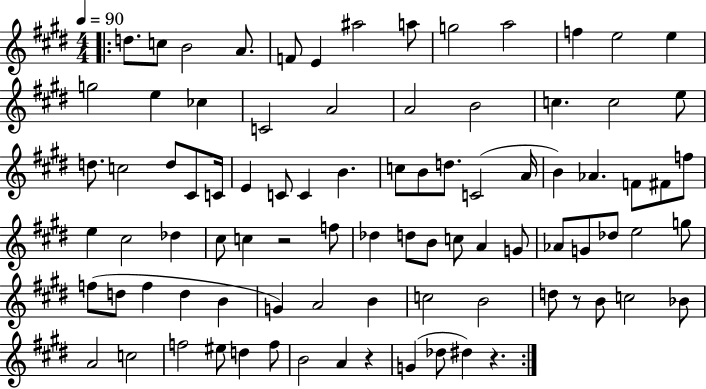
{
  \clef treble
  \numericTimeSignature
  \time 4/4
  \key e \major
  \tempo 4 = 90
  \repeat volta 2 { \bar ".|:" d''8. c''8 b'2 a'8. | f'8 e'4 ais''2 a''8 | g''2 a''2 | f''4 e''2 e''4 | \break g''2 e''4 ces''4 | c'2 a'2 | a'2 b'2 | c''4. c''2 e''8 | \break d''8. c''2 d''8 cis'8 c'16 | e'4 c'8 c'4 b'4. | c''8 b'8 d''8. c'2( a'16 | b'4) aes'4. f'8 fis'8 f''8 | \break e''4 cis''2 des''4 | cis''8 c''4 r2 f''8 | des''4 d''8 b'8 c''8 a'4 g'8 | aes'8 g'8 des''8 e''2 g''8 | \break f''8( d''8 f''4 d''4 b'4 | g'4) a'2 b'4 | c''2 b'2 | d''8 r8 b'8 c''2 bes'8 | \break a'2 c''2 | f''2 eis''8 d''4 f''8 | b'2 a'4 r4 | g'4( des''8 dis''4) r4. | \break }
}